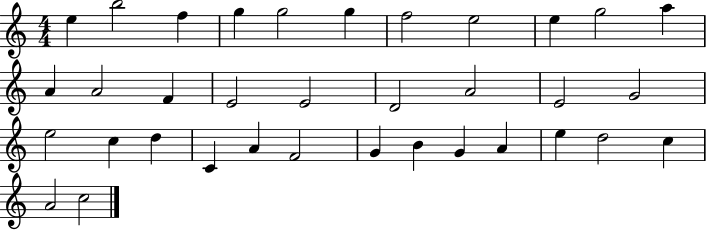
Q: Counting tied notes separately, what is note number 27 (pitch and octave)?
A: G4